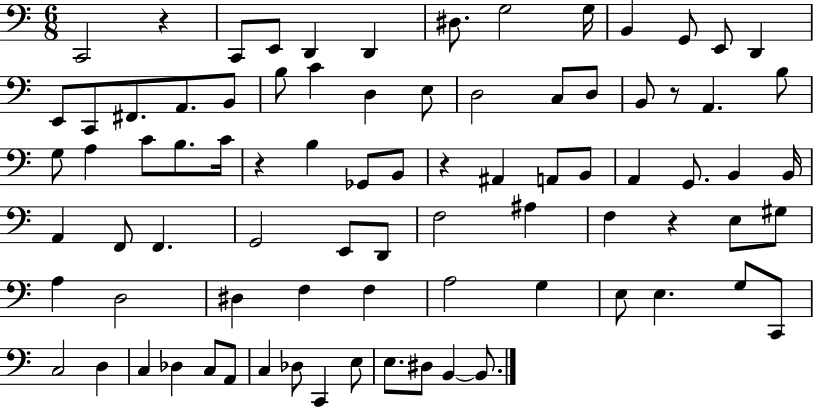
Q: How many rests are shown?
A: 5